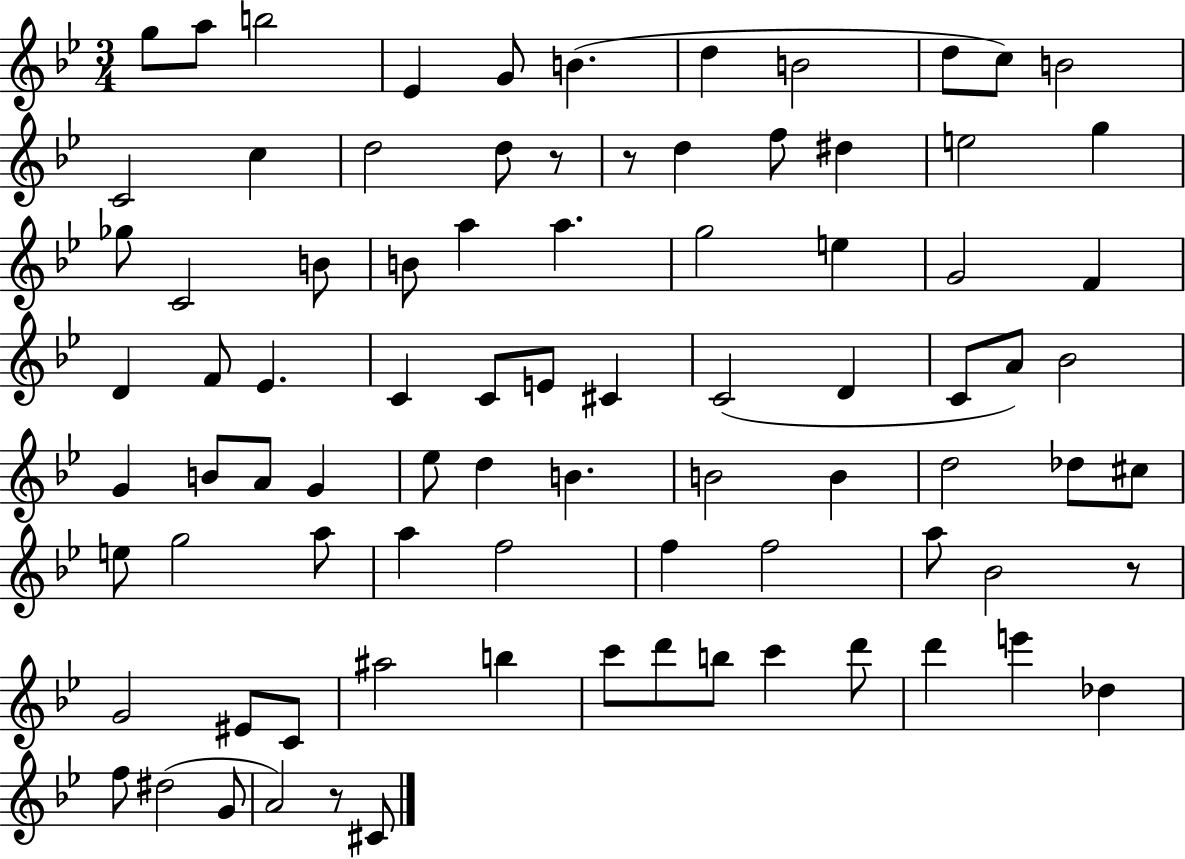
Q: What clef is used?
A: treble